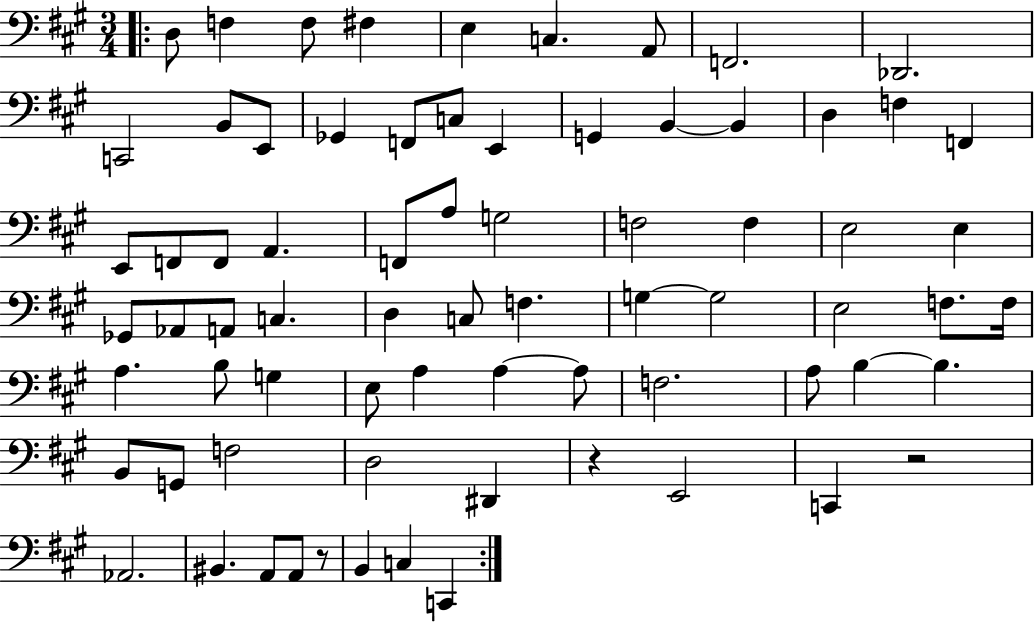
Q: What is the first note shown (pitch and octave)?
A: D3